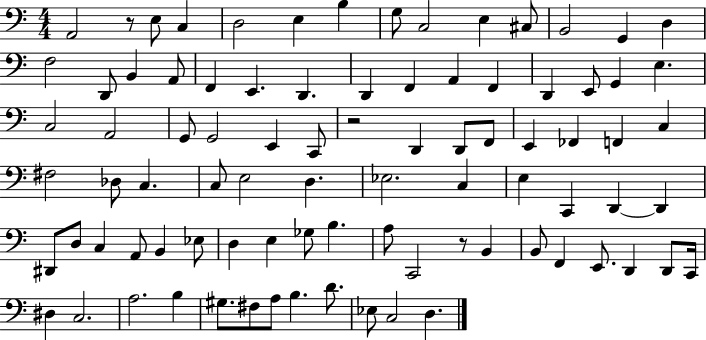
X:1
T:
M:4/4
L:1/8
K:C clef=bass
A,,4 z E, C,2 | D,4 E,2 B,2 | G, C,4 E,2 ^C, | B,,4 G,,2 D,2 |
F,4 D,, B,,2 A,, | F,,2 E,,3 D,,3 | D,,2 F,,2 A,,2 F,,2 | D,,2 E,, G,,2 E,3 |
C,4 A,,4 | G,, G,,4 E,,2 C,, | z4 D,,2 D,, F,, | E,,2 _F,,2 =F,,2 C,2 |
^F,4 _D, C,3 | C, E,4 D,3 | _E,6 C,2 | E,2 C,,2 D,,2- D,,2 |
^D,, =D, C,2 A,, B,,2 _E, | D,2 E,2 _G, B,3 | A, C,,4 z B,,2 | B,, F,,2 E,,3/2 D,,2 D,, C,,/2 |
^D,2 C,6 | A,6 B,2 | ^G,3/2 ^F, A, B,3 D3/2 | _E, C,4 D,3 |]